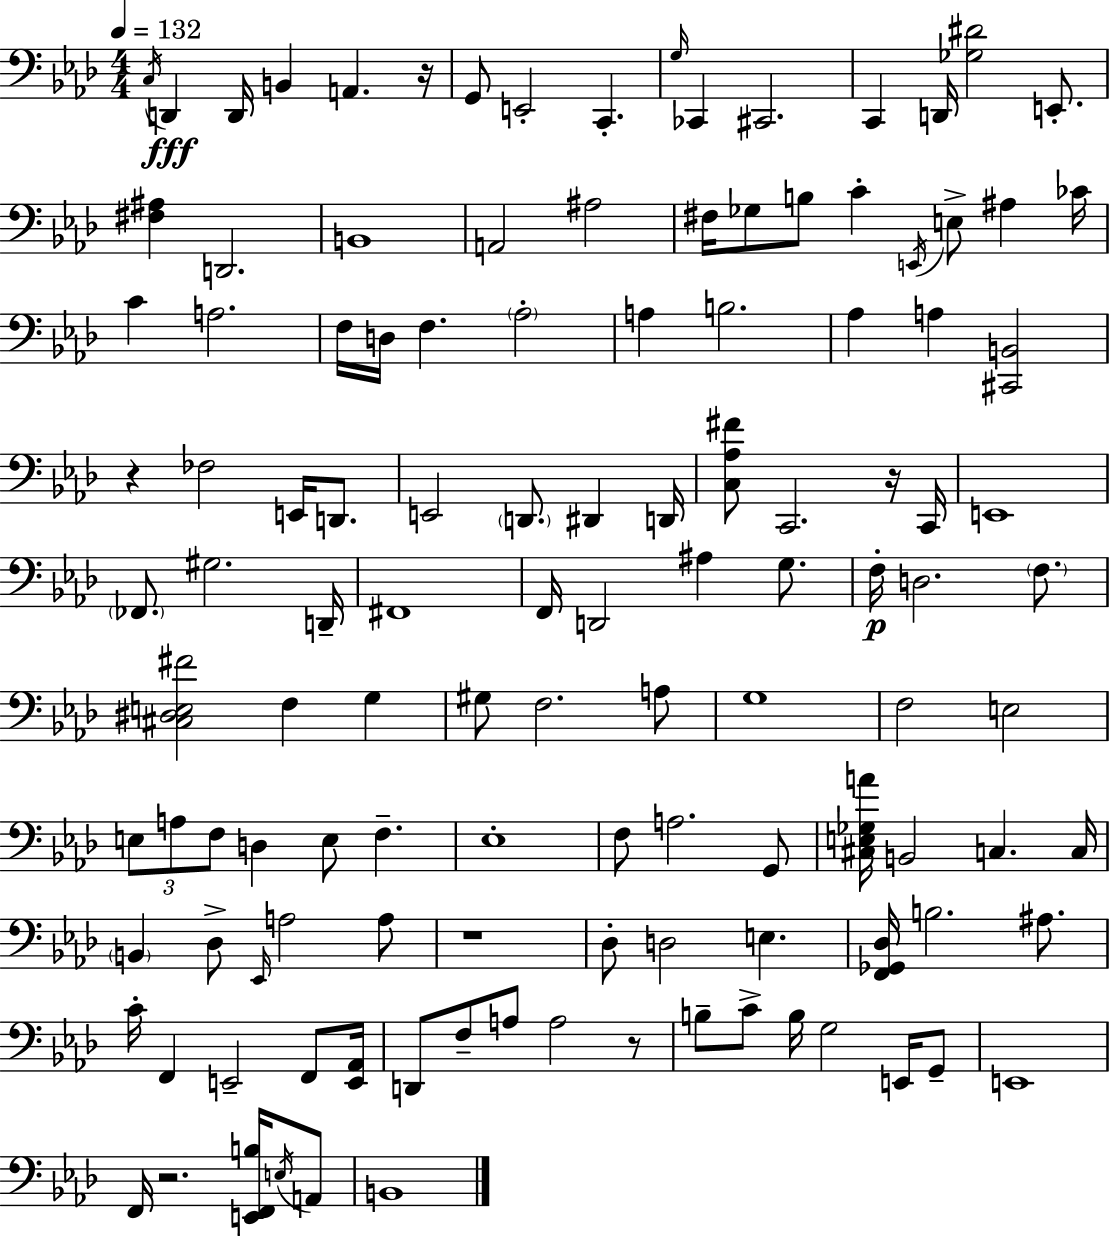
{C3/s} D2/q D2/s B2/q A2/q. R/s G2/e E2/h C2/q. {G3/s} Cb2/q C#2/h. C2/q D2/s [Gb3,D#4]/h E2/e. [F#3,A#3]/q D2/h. B2/w A2/h A#3/h F#3/s Gb3/e B3/e C4/q {E2/s} E3/e A#3/q Cb4/s C4/q A3/h. F3/s D3/s F3/q. Ab3/h A3/q B3/h. Ab3/q A3/q [C#2,B2]/h R/q Fb3/h E2/s D2/e. E2/h D2/e. D#2/q D2/s [C3,Ab3,F#4]/e C2/h. R/s C2/s E2/w Fb2/e. G#3/h. D2/s F#2/w F2/s D2/h A#3/q G3/e. F3/s D3/h. F3/e. [C#3,D#3,E3,F#4]/h F3/q G3/q G#3/e F3/h. A3/e G3/w F3/h E3/h 3(E3/e A3/e F3/e) D3/q E3/e F3/q. Eb3/w F3/e A3/h. G2/e [C#3,E3,Gb3,A4]/s B2/h C3/q. C3/s B2/q Db3/e {Eb2/s} A3/h A3/e R/w Db3/e D3/h E3/q. [F2,Gb2,Db3]/s B3/h. A#3/e. C4/s F2/q E2/h F2/e [E2,Ab2]/s D2/e F3/e A3/e A3/h R/e B3/e C4/e B3/s G3/h E2/s G2/e E2/w F2/s R/h. [E2,F2,B3]/s {E3/s} A2/e B2/w